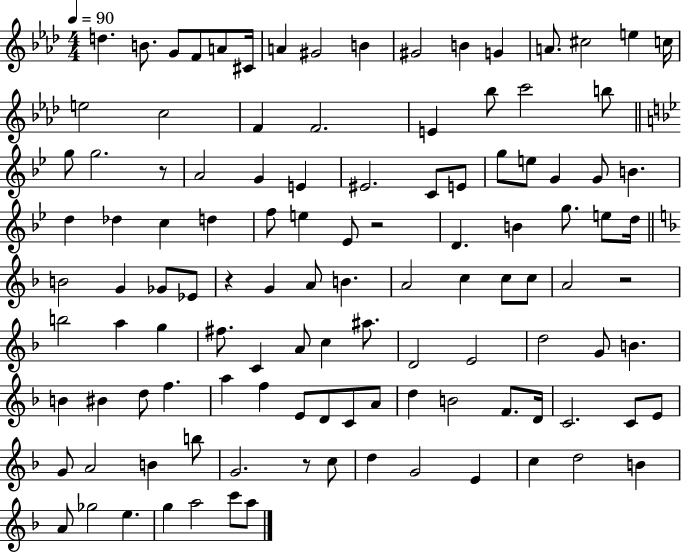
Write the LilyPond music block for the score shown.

{
  \clef treble
  \numericTimeSignature
  \time 4/4
  \key aes \major
  \tempo 4 = 90
  d''4. b'8. g'8 f'8 a'8 cis'16 | a'4 gis'2 b'4 | gis'2 b'4 g'4 | a'8. cis''2 e''4 c''16 | \break e''2 c''2 | f'4 f'2. | e'4 bes''8 c'''2 b''8 | \bar "||" \break \key g \minor g''8 g''2. r8 | a'2 g'4 e'4 | eis'2. c'8 e'8 | g''8 e''8 g'4 g'8 b'4. | \break d''4 des''4 c''4 d''4 | f''8 e''4 ees'8 r2 | d'4. b'4 g''8. e''8 d''16 | \bar "||" \break \key d \minor b'2 g'4 ges'8 ees'8 | r4 g'4 a'8 b'4. | a'2 c''4 c''8 c''8 | a'2 r2 | \break b''2 a''4 g''4 | fis''8. c'4 a'8 c''4 ais''8. | d'2 e'2 | d''2 g'8 b'4. | \break b'4 bis'4 d''8 f''4. | a''4 f''4 e'8 d'8 c'8 a'8 | d''4 b'2 f'8. d'16 | c'2. c'8 e'8 | \break g'8 a'2 b'4 b''8 | g'2. r8 c''8 | d''4 g'2 e'4 | c''4 d''2 b'4 | \break a'8 ges''2 e''4. | g''4 a''2 c'''8 a''8 | \bar "|."
}